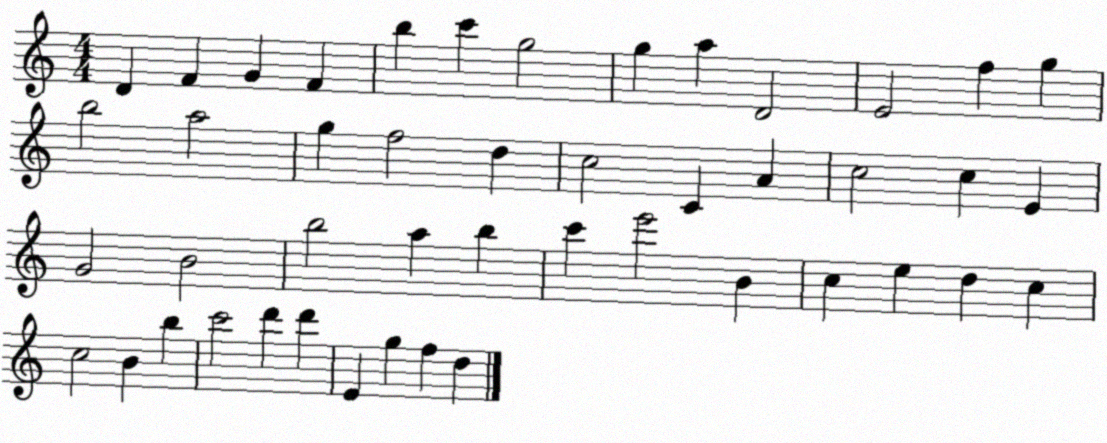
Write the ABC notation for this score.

X:1
T:
M:4/4
L:1/8
K:C
D2 F2 G2 F2 | b2 c'2 g4 | g2 a2 D4 | E4 f2 g2 |
b4 a4 | g2 f4 d2 | c4 C2 A2 | c4 c2 E2 |
G4 B4 | b4 a2 b2 | c'2 e'4 B2 | c2 e2 d2 c2 |
c4 B2 b2 | c'4 d'2 d'2 | E2 g2 f2 d2 |]